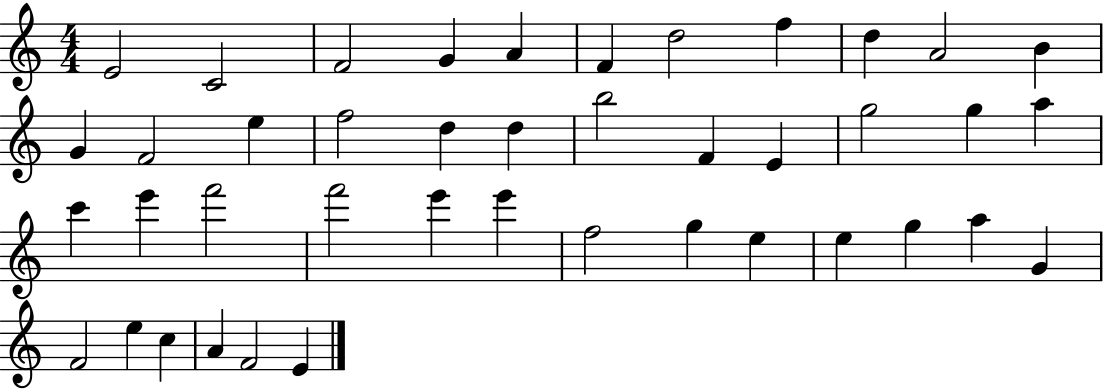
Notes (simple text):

E4/h C4/h F4/h G4/q A4/q F4/q D5/h F5/q D5/q A4/h B4/q G4/q F4/h E5/q F5/h D5/q D5/q B5/h F4/q E4/q G5/h G5/q A5/q C6/q E6/q F6/h F6/h E6/q E6/q F5/h G5/q E5/q E5/q G5/q A5/q G4/q F4/h E5/q C5/q A4/q F4/h E4/q